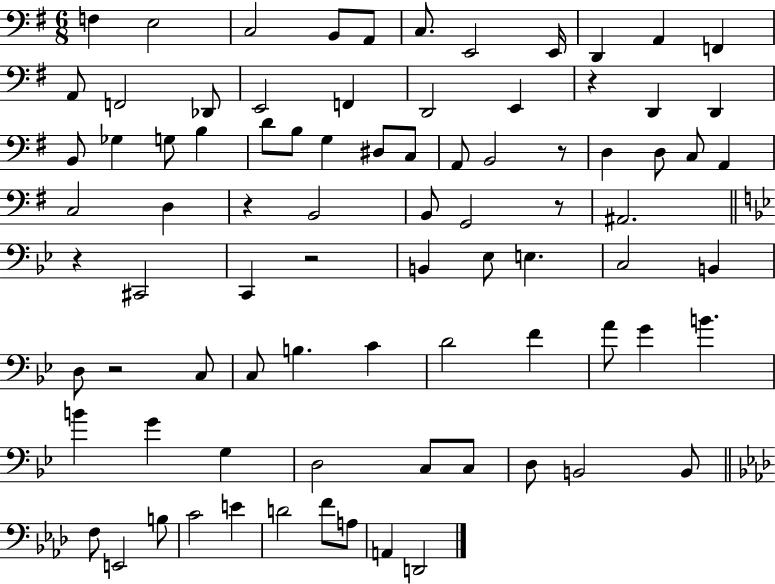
{
  \clef bass
  \numericTimeSignature
  \time 6/8
  \key g \major
  f4 e2 | c2 b,8 a,8 | c8. e,2 e,16 | d,4 a,4 f,4 | \break a,8 f,2 des,8 | e,2 f,4 | d,2 e,4 | r4 d,4 d,4 | \break b,8 ges4 g8 b4 | d'8 b8 g4 dis8 c8 | a,8 b,2 r8 | d4 d8 c8 a,4 | \break c2 d4 | r4 b,2 | b,8 g,2 r8 | ais,2. | \break \bar "||" \break \key bes \major r4 cis,2 | c,4 r2 | b,4 ees8 e4. | c2 b,4 | \break d8 r2 c8 | c8 b4. c'4 | d'2 f'4 | a'8 g'4 b'4. | \break b'4 g'4 g4 | d2 c8 c8 | d8 b,2 b,8 | \bar "||" \break \key f \minor f8 e,2 b8 | c'2 e'4 | d'2 f'8 a8 | a,4 d,2 | \break \bar "|."
}